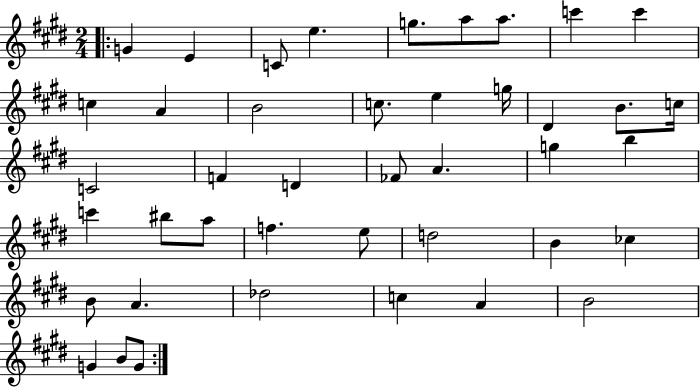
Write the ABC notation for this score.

X:1
T:
M:2/4
L:1/8
K:E
|: =G2 E2 | =C e3 | =g3/2 a a3/2 | =c'2 =c'2 |
=c2 A2 | B4 | =c3/2 e2 =g/2 | D2 B3/2 =c/2 |
=C4 | =F2 =D2 | _F A3 | =g2 b2 |
=c'2 ^b a | =f3 e | =d4 | B2 _c2 |
B A3 | _d4 | =c2 A2 | B4 |
=G2 B =G :|